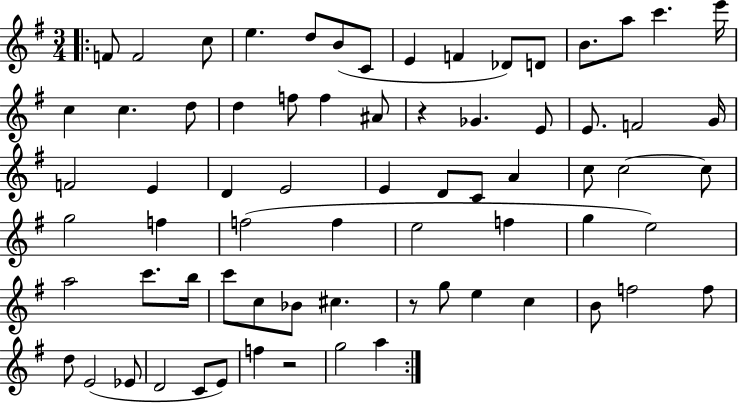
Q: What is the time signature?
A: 3/4